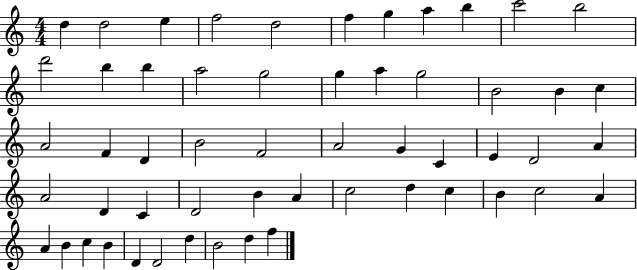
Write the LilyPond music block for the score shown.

{
  \clef treble
  \numericTimeSignature
  \time 4/4
  \key c \major
  d''4 d''2 e''4 | f''2 d''2 | f''4 g''4 a''4 b''4 | c'''2 b''2 | \break d'''2 b''4 b''4 | a''2 g''2 | g''4 a''4 g''2 | b'2 b'4 c''4 | \break a'2 f'4 d'4 | b'2 f'2 | a'2 g'4 c'4 | e'4 d'2 a'4 | \break a'2 d'4 c'4 | d'2 b'4 a'4 | c''2 d''4 c''4 | b'4 c''2 a'4 | \break a'4 b'4 c''4 b'4 | d'4 d'2 d''4 | b'2 d''4 f''4 | \bar "|."
}